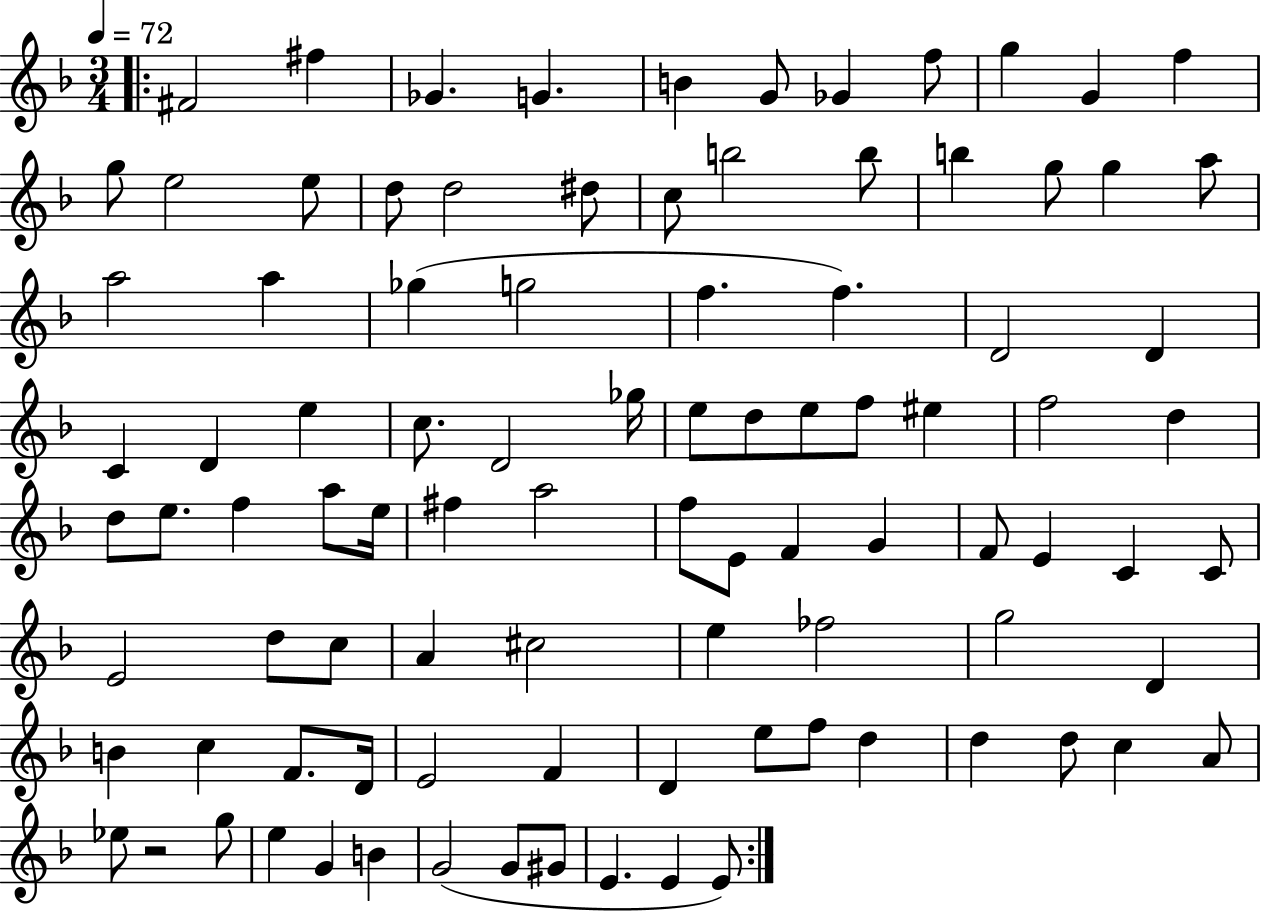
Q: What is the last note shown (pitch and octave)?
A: E4